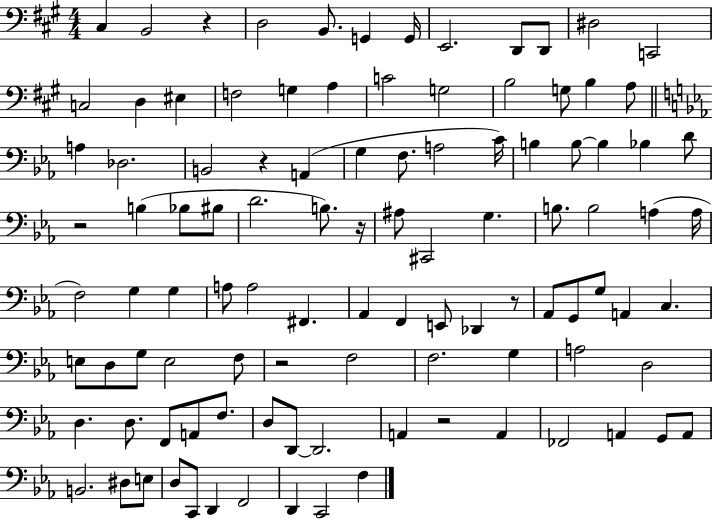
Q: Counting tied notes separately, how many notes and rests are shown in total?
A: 104